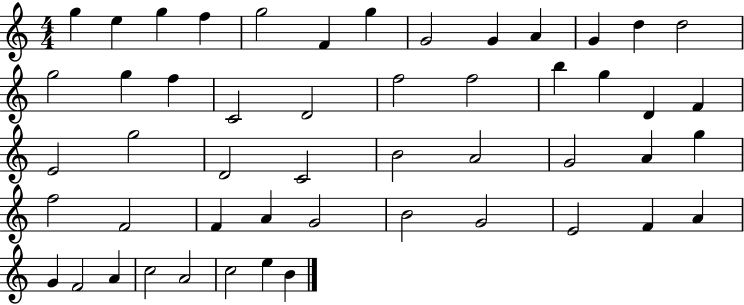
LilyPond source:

{
  \clef treble
  \numericTimeSignature
  \time 4/4
  \key c \major
  g''4 e''4 g''4 f''4 | g''2 f'4 g''4 | g'2 g'4 a'4 | g'4 d''4 d''2 | \break g''2 g''4 f''4 | c'2 d'2 | f''2 f''2 | b''4 g''4 d'4 f'4 | \break e'2 g''2 | d'2 c'2 | b'2 a'2 | g'2 a'4 g''4 | \break f''2 f'2 | f'4 a'4 g'2 | b'2 g'2 | e'2 f'4 a'4 | \break g'4 f'2 a'4 | c''2 a'2 | c''2 e''4 b'4 | \bar "|."
}